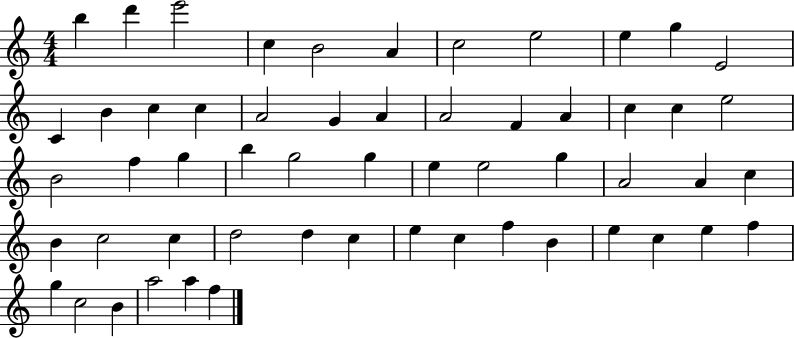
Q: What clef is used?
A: treble